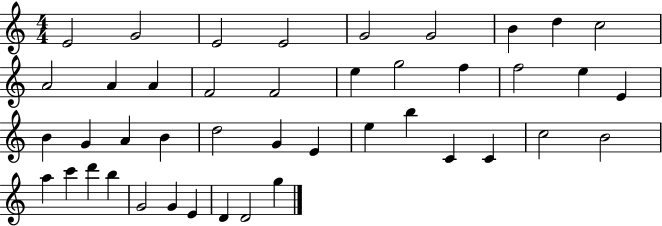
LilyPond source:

{
  \clef treble
  \numericTimeSignature
  \time 4/4
  \key c \major
  e'2 g'2 | e'2 e'2 | g'2 g'2 | b'4 d''4 c''2 | \break a'2 a'4 a'4 | f'2 f'2 | e''4 g''2 f''4 | f''2 e''4 e'4 | \break b'4 g'4 a'4 b'4 | d''2 g'4 e'4 | e''4 b''4 c'4 c'4 | c''2 b'2 | \break a''4 c'''4 d'''4 b''4 | g'2 g'4 e'4 | d'4 d'2 g''4 | \bar "|."
}